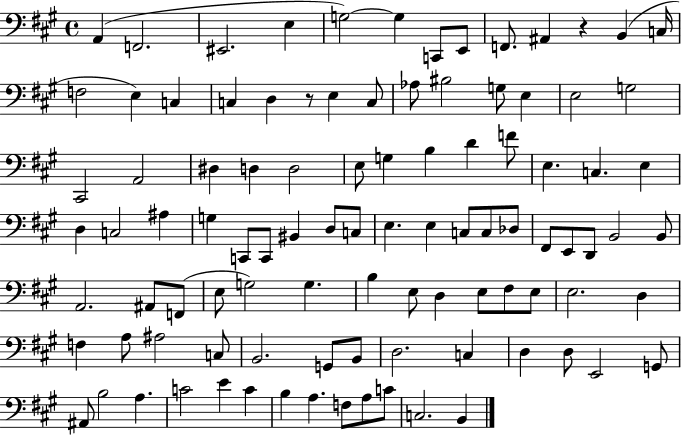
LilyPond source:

{
  \clef bass
  \time 4/4
  \defaultTimeSignature
  \key a \major
  a,4( f,2. | eis,2. e4 | g2~) g4 c,8 e,8 | f,8. ais,4 r4 b,4( c16 | \break f2 e4) c4 | c4 d4 r8 e4 c8 | aes8 bis2 g8 e4 | e2 g2 | \break cis,2 a,2 | dis4 d4 d2 | e8 g4 b4 d'4 f'8 | e4. c4. e4 | \break d4 c2 ais4 | g4 c,8 c,8 bis,4 d8 c8 | e4. e4 c8 c8 des8 | fis,8 e,8 d,8 b,2 b,8 | \break a,2. ais,8 f,8( | e8 g2) g4. | b4 e8 d4 e8 fis8 e8 | e2. d4 | \break f4 a8 ais2 c8 | b,2. g,8 b,8 | d2. c4 | d4 d8 e,2 g,8 | \break ais,8 b2 a4. | c'2 e'4 c'4 | b4 a4. f8 a8 c'8 | c2. b,4 | \break \bar "|."
}